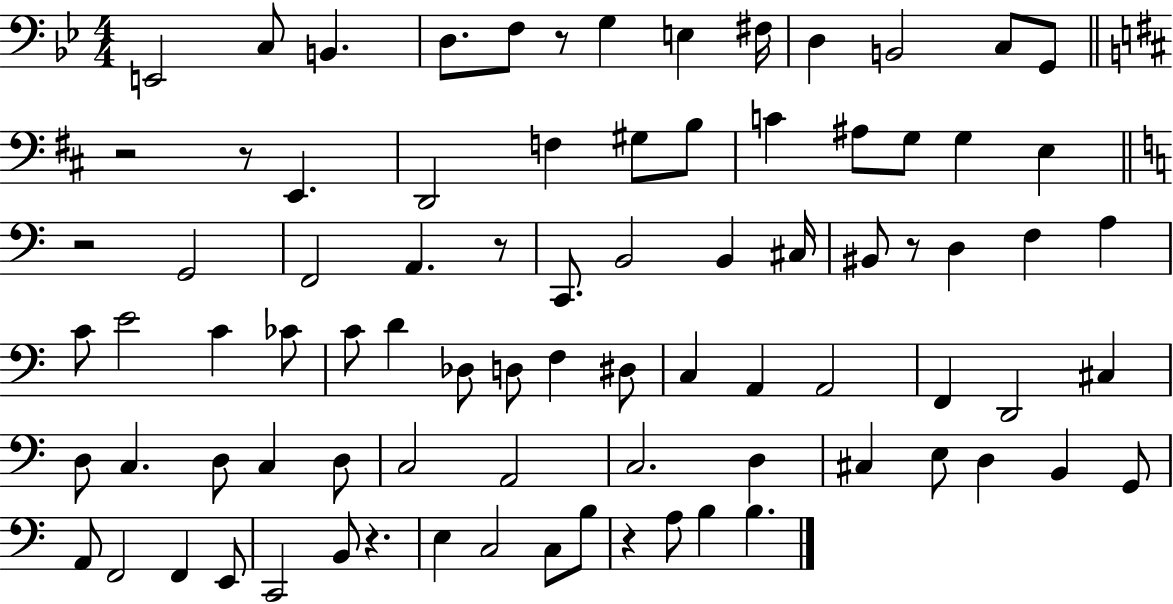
X:1
T:
M:4/4
L:1/8
K:Bb clef=bass
=E,,4 C, =B,,3 | D,3/2 F, z G,2 =E,2 ^F,/2 | D,2 =B,,4 C, G,, ||
K:D clef=bass
z4 z E,,3 | D,,4 =F,2 ^G, B, | =C2 ^A, G, G,2 E,2 ||
K:C clef=bass
z4 G,,4 | F,,4 A,,3 z | C,,3/2 B,,4 B,,2 ^C,/2 | ^B,, z D,2 F,2 A,2 |
C E4 C2 _C | C D2 _D, =D, F,2 ^D, | C,2 A,,2 A,,4 | F,,2 D,,4 ^C,2 |
D, C,3 D, C,2 D, | C,4 A,,4 | C,6 D,2 | ^C,2 E, D,2 B,,2 G,, |
A,, F,,4 F,,2 E,, | C,,4 B,, z3 | E,2 C,4 C, B, | z2 A, B,2 B,3 |]